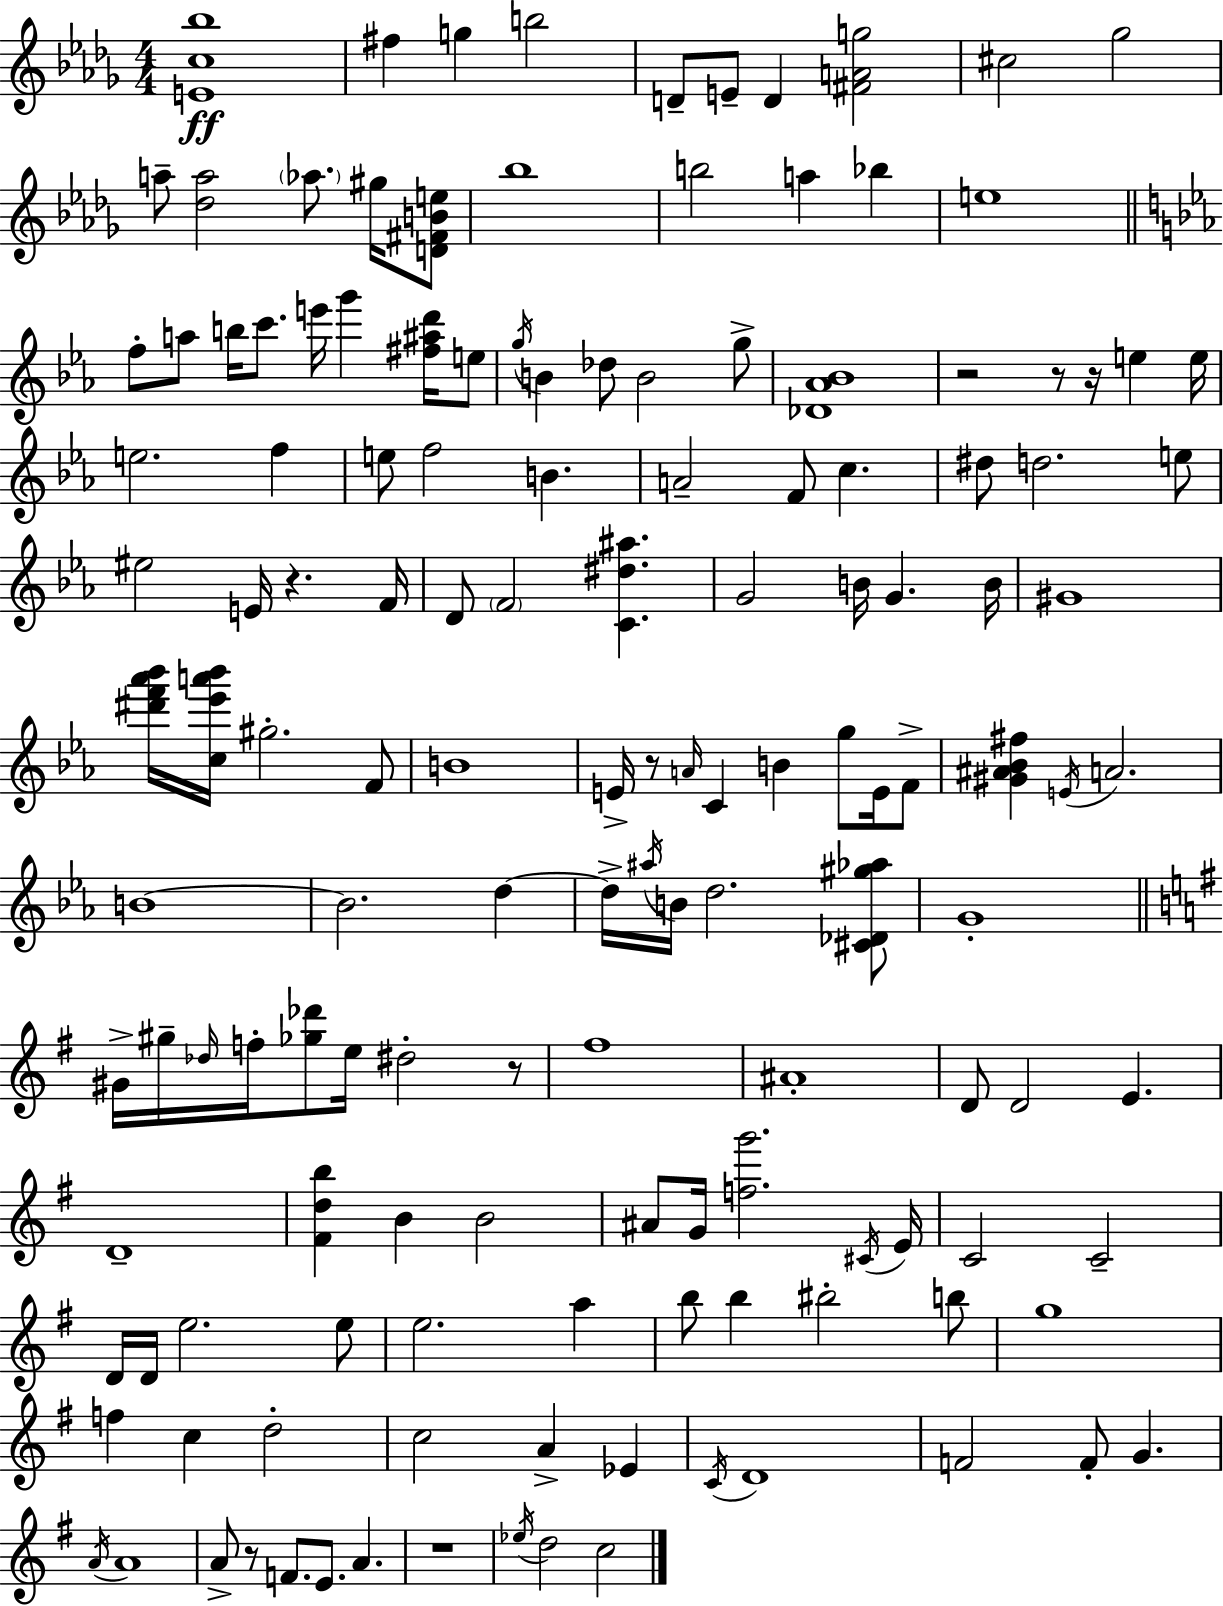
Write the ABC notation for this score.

X:1
T:
M:4/4
L:1/8
K:Bbm
!ff![=Ecb]8 | ^f2 =g2 =b4 | !tenuto!=D !tenuto!=E =D2 [^F=A=g]4 | ^c4 g4 |
!tenuto!=a [d=a]4 _a3/2 ^g/2 [=D^F=B=e] | b8 | =b4 =a2 _b2 | =e8 ||
K:Eb
.f =a =b/2 c'3/2 =e'/2 g'2 [^f^ad']/2 =e | {/g/2} =B2 _d =B4 !accent!g | [_DAB]8 | z4 z z/2 =e2 =e/2 |
=e6 f2 | =e f4 =B3 | !tenuto!=A4 F c3 | ^d =d6 =e |
^e4 =E/2 z3 F/2 | D F4 [C^d^a]3 | G4 =B/2 G3 =B/2 | ^G8 |
[^d'f'a'b']/2 [ce'=a'b']/2 .^g6 F | =B8 | !accent!=E/2 z {=A/2} C2 =B2 g =E/2 !accent!F | [^G^AB^f]2 {/=E/2} =A6 |
=B8- | =B6 d2- | !accent!d/2 {/^a/2} =B/2 d6 [^C_D^g_a] | .G8 ||
K:G
!accent!^G/2 !tenuto!^g/2 {_d/2} .=f/2 [_g_d'] e/2 .^d4 z | f8 | .^A8 | D D4 E3 |
!tenuto!D8 | [Fdb]2 B2 B4 | ^A G/2 [=fg']6 {/^C/2} E/2 | C4 !tenuto!C4 |
D/2 D/2 e6 e | e6 a2 | b b2 .^b4 =b | g8 |
=f2 c2 .d4 | c4 !accent!A2 _E2 | {/C/2} D8 | =F4 .=F G3 |
{/A/2} A8 | !accent!A z =F3/2 E3/2 A3 | z8 | {/_e/2} d4 c4 |]